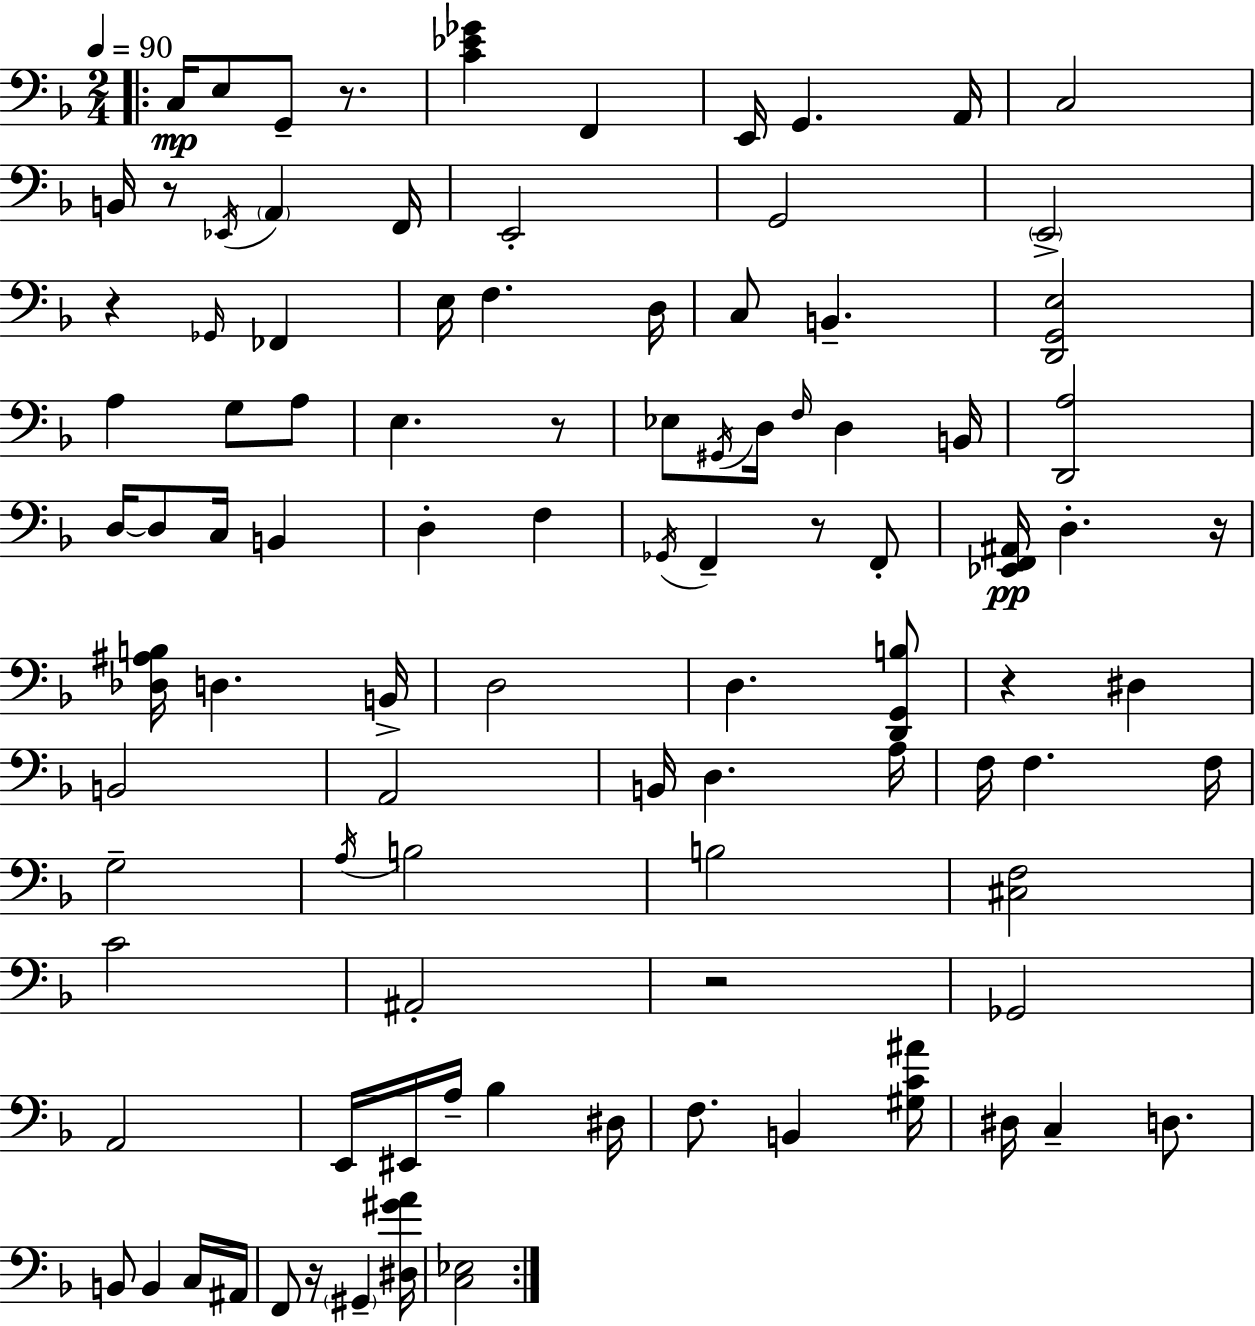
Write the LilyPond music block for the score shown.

{
  \clef bass
  \numericTimeSignature
  \time 2/4
  \key d \minor
  \tempo 4 = 90
  \repeat volta 2 { \bar ".|:" c16\mp e8 g,8-- r8. | <c' ees' ges'>4 f,4 | e,16 g,4. a,16 | c2 | \break b,16 r8 \acciaccatura { ees,16 } \parenthesize a,4 f,16 | e,2-. | g,2 | \parenthesize e,2-> | \break r4 \grace { ges,16 } fes,4 | e16 f4. d16 | c8 b,4.-- | <d, g, e>2 | \break a4 g8 a8 | e4. r8 | ees8 \acciaccatura { gis,16 } d16 \grace { f16 } d4 b,16 | <d, a>2 | \break d16~ d8 c16 b,4 | d4-. f4 | \acciaccatura { ges,16 } f,4-- r8 f,8-. | <ees, f, ais,>16\pp d4.-. r16 | \break <des ais b>16 d4. b,16-> | d2 | d4. <d, g, b>8 | r4 dis4 | \break b,2 | a,2 | b,16 d4. a16 | f16 f4. f16 | \break g2-- | \acciaccatura { a16 } b2 | b2 | <cis f>2 | \break c'2 | ais,2-. | r2 | ges,2 | \break a,2 | e,16 eis,16 a16-- bes4 dis16 | f8. b,4 <gis c' ais'>16 | dis16 c4-- d8. | \break b,8 b,4 c16 ais,16 | f,8 r16 \parenthesize gis,4-- <dis gis' a'>16 | <c ees>2 | }
}